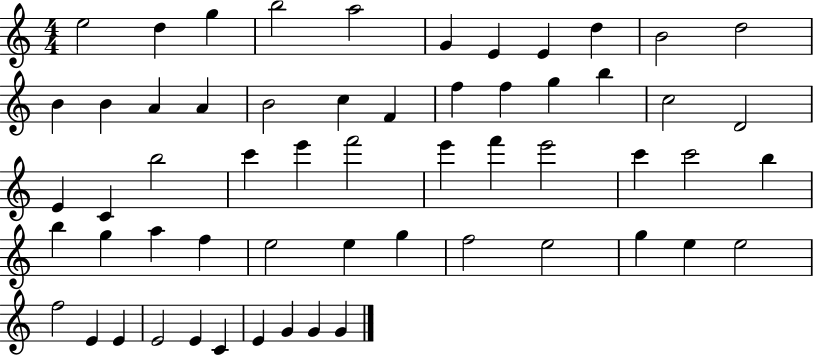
E5/h D5/q G5/q B5/h A5/h G4/q E4/q E4/q D5/q B4/h D5/h B4/q B4/q A4/q A4/q B4/h C5/q F4/q F5/q F5/q G5/q B5/q C5/h D4/h E4/q C4/q B5/h C6/q E6/q F6/h E6/q F6/q E6/h C6/q C6/h B5/q B5/q G5/q A5/q F5/q E5/h E5/q G5/q F5/h E5/h G5/q E5/q E5/h F5/h E4/q E4/q E4/h E4/q C4/q E4/q G4/q G4/q G4/q